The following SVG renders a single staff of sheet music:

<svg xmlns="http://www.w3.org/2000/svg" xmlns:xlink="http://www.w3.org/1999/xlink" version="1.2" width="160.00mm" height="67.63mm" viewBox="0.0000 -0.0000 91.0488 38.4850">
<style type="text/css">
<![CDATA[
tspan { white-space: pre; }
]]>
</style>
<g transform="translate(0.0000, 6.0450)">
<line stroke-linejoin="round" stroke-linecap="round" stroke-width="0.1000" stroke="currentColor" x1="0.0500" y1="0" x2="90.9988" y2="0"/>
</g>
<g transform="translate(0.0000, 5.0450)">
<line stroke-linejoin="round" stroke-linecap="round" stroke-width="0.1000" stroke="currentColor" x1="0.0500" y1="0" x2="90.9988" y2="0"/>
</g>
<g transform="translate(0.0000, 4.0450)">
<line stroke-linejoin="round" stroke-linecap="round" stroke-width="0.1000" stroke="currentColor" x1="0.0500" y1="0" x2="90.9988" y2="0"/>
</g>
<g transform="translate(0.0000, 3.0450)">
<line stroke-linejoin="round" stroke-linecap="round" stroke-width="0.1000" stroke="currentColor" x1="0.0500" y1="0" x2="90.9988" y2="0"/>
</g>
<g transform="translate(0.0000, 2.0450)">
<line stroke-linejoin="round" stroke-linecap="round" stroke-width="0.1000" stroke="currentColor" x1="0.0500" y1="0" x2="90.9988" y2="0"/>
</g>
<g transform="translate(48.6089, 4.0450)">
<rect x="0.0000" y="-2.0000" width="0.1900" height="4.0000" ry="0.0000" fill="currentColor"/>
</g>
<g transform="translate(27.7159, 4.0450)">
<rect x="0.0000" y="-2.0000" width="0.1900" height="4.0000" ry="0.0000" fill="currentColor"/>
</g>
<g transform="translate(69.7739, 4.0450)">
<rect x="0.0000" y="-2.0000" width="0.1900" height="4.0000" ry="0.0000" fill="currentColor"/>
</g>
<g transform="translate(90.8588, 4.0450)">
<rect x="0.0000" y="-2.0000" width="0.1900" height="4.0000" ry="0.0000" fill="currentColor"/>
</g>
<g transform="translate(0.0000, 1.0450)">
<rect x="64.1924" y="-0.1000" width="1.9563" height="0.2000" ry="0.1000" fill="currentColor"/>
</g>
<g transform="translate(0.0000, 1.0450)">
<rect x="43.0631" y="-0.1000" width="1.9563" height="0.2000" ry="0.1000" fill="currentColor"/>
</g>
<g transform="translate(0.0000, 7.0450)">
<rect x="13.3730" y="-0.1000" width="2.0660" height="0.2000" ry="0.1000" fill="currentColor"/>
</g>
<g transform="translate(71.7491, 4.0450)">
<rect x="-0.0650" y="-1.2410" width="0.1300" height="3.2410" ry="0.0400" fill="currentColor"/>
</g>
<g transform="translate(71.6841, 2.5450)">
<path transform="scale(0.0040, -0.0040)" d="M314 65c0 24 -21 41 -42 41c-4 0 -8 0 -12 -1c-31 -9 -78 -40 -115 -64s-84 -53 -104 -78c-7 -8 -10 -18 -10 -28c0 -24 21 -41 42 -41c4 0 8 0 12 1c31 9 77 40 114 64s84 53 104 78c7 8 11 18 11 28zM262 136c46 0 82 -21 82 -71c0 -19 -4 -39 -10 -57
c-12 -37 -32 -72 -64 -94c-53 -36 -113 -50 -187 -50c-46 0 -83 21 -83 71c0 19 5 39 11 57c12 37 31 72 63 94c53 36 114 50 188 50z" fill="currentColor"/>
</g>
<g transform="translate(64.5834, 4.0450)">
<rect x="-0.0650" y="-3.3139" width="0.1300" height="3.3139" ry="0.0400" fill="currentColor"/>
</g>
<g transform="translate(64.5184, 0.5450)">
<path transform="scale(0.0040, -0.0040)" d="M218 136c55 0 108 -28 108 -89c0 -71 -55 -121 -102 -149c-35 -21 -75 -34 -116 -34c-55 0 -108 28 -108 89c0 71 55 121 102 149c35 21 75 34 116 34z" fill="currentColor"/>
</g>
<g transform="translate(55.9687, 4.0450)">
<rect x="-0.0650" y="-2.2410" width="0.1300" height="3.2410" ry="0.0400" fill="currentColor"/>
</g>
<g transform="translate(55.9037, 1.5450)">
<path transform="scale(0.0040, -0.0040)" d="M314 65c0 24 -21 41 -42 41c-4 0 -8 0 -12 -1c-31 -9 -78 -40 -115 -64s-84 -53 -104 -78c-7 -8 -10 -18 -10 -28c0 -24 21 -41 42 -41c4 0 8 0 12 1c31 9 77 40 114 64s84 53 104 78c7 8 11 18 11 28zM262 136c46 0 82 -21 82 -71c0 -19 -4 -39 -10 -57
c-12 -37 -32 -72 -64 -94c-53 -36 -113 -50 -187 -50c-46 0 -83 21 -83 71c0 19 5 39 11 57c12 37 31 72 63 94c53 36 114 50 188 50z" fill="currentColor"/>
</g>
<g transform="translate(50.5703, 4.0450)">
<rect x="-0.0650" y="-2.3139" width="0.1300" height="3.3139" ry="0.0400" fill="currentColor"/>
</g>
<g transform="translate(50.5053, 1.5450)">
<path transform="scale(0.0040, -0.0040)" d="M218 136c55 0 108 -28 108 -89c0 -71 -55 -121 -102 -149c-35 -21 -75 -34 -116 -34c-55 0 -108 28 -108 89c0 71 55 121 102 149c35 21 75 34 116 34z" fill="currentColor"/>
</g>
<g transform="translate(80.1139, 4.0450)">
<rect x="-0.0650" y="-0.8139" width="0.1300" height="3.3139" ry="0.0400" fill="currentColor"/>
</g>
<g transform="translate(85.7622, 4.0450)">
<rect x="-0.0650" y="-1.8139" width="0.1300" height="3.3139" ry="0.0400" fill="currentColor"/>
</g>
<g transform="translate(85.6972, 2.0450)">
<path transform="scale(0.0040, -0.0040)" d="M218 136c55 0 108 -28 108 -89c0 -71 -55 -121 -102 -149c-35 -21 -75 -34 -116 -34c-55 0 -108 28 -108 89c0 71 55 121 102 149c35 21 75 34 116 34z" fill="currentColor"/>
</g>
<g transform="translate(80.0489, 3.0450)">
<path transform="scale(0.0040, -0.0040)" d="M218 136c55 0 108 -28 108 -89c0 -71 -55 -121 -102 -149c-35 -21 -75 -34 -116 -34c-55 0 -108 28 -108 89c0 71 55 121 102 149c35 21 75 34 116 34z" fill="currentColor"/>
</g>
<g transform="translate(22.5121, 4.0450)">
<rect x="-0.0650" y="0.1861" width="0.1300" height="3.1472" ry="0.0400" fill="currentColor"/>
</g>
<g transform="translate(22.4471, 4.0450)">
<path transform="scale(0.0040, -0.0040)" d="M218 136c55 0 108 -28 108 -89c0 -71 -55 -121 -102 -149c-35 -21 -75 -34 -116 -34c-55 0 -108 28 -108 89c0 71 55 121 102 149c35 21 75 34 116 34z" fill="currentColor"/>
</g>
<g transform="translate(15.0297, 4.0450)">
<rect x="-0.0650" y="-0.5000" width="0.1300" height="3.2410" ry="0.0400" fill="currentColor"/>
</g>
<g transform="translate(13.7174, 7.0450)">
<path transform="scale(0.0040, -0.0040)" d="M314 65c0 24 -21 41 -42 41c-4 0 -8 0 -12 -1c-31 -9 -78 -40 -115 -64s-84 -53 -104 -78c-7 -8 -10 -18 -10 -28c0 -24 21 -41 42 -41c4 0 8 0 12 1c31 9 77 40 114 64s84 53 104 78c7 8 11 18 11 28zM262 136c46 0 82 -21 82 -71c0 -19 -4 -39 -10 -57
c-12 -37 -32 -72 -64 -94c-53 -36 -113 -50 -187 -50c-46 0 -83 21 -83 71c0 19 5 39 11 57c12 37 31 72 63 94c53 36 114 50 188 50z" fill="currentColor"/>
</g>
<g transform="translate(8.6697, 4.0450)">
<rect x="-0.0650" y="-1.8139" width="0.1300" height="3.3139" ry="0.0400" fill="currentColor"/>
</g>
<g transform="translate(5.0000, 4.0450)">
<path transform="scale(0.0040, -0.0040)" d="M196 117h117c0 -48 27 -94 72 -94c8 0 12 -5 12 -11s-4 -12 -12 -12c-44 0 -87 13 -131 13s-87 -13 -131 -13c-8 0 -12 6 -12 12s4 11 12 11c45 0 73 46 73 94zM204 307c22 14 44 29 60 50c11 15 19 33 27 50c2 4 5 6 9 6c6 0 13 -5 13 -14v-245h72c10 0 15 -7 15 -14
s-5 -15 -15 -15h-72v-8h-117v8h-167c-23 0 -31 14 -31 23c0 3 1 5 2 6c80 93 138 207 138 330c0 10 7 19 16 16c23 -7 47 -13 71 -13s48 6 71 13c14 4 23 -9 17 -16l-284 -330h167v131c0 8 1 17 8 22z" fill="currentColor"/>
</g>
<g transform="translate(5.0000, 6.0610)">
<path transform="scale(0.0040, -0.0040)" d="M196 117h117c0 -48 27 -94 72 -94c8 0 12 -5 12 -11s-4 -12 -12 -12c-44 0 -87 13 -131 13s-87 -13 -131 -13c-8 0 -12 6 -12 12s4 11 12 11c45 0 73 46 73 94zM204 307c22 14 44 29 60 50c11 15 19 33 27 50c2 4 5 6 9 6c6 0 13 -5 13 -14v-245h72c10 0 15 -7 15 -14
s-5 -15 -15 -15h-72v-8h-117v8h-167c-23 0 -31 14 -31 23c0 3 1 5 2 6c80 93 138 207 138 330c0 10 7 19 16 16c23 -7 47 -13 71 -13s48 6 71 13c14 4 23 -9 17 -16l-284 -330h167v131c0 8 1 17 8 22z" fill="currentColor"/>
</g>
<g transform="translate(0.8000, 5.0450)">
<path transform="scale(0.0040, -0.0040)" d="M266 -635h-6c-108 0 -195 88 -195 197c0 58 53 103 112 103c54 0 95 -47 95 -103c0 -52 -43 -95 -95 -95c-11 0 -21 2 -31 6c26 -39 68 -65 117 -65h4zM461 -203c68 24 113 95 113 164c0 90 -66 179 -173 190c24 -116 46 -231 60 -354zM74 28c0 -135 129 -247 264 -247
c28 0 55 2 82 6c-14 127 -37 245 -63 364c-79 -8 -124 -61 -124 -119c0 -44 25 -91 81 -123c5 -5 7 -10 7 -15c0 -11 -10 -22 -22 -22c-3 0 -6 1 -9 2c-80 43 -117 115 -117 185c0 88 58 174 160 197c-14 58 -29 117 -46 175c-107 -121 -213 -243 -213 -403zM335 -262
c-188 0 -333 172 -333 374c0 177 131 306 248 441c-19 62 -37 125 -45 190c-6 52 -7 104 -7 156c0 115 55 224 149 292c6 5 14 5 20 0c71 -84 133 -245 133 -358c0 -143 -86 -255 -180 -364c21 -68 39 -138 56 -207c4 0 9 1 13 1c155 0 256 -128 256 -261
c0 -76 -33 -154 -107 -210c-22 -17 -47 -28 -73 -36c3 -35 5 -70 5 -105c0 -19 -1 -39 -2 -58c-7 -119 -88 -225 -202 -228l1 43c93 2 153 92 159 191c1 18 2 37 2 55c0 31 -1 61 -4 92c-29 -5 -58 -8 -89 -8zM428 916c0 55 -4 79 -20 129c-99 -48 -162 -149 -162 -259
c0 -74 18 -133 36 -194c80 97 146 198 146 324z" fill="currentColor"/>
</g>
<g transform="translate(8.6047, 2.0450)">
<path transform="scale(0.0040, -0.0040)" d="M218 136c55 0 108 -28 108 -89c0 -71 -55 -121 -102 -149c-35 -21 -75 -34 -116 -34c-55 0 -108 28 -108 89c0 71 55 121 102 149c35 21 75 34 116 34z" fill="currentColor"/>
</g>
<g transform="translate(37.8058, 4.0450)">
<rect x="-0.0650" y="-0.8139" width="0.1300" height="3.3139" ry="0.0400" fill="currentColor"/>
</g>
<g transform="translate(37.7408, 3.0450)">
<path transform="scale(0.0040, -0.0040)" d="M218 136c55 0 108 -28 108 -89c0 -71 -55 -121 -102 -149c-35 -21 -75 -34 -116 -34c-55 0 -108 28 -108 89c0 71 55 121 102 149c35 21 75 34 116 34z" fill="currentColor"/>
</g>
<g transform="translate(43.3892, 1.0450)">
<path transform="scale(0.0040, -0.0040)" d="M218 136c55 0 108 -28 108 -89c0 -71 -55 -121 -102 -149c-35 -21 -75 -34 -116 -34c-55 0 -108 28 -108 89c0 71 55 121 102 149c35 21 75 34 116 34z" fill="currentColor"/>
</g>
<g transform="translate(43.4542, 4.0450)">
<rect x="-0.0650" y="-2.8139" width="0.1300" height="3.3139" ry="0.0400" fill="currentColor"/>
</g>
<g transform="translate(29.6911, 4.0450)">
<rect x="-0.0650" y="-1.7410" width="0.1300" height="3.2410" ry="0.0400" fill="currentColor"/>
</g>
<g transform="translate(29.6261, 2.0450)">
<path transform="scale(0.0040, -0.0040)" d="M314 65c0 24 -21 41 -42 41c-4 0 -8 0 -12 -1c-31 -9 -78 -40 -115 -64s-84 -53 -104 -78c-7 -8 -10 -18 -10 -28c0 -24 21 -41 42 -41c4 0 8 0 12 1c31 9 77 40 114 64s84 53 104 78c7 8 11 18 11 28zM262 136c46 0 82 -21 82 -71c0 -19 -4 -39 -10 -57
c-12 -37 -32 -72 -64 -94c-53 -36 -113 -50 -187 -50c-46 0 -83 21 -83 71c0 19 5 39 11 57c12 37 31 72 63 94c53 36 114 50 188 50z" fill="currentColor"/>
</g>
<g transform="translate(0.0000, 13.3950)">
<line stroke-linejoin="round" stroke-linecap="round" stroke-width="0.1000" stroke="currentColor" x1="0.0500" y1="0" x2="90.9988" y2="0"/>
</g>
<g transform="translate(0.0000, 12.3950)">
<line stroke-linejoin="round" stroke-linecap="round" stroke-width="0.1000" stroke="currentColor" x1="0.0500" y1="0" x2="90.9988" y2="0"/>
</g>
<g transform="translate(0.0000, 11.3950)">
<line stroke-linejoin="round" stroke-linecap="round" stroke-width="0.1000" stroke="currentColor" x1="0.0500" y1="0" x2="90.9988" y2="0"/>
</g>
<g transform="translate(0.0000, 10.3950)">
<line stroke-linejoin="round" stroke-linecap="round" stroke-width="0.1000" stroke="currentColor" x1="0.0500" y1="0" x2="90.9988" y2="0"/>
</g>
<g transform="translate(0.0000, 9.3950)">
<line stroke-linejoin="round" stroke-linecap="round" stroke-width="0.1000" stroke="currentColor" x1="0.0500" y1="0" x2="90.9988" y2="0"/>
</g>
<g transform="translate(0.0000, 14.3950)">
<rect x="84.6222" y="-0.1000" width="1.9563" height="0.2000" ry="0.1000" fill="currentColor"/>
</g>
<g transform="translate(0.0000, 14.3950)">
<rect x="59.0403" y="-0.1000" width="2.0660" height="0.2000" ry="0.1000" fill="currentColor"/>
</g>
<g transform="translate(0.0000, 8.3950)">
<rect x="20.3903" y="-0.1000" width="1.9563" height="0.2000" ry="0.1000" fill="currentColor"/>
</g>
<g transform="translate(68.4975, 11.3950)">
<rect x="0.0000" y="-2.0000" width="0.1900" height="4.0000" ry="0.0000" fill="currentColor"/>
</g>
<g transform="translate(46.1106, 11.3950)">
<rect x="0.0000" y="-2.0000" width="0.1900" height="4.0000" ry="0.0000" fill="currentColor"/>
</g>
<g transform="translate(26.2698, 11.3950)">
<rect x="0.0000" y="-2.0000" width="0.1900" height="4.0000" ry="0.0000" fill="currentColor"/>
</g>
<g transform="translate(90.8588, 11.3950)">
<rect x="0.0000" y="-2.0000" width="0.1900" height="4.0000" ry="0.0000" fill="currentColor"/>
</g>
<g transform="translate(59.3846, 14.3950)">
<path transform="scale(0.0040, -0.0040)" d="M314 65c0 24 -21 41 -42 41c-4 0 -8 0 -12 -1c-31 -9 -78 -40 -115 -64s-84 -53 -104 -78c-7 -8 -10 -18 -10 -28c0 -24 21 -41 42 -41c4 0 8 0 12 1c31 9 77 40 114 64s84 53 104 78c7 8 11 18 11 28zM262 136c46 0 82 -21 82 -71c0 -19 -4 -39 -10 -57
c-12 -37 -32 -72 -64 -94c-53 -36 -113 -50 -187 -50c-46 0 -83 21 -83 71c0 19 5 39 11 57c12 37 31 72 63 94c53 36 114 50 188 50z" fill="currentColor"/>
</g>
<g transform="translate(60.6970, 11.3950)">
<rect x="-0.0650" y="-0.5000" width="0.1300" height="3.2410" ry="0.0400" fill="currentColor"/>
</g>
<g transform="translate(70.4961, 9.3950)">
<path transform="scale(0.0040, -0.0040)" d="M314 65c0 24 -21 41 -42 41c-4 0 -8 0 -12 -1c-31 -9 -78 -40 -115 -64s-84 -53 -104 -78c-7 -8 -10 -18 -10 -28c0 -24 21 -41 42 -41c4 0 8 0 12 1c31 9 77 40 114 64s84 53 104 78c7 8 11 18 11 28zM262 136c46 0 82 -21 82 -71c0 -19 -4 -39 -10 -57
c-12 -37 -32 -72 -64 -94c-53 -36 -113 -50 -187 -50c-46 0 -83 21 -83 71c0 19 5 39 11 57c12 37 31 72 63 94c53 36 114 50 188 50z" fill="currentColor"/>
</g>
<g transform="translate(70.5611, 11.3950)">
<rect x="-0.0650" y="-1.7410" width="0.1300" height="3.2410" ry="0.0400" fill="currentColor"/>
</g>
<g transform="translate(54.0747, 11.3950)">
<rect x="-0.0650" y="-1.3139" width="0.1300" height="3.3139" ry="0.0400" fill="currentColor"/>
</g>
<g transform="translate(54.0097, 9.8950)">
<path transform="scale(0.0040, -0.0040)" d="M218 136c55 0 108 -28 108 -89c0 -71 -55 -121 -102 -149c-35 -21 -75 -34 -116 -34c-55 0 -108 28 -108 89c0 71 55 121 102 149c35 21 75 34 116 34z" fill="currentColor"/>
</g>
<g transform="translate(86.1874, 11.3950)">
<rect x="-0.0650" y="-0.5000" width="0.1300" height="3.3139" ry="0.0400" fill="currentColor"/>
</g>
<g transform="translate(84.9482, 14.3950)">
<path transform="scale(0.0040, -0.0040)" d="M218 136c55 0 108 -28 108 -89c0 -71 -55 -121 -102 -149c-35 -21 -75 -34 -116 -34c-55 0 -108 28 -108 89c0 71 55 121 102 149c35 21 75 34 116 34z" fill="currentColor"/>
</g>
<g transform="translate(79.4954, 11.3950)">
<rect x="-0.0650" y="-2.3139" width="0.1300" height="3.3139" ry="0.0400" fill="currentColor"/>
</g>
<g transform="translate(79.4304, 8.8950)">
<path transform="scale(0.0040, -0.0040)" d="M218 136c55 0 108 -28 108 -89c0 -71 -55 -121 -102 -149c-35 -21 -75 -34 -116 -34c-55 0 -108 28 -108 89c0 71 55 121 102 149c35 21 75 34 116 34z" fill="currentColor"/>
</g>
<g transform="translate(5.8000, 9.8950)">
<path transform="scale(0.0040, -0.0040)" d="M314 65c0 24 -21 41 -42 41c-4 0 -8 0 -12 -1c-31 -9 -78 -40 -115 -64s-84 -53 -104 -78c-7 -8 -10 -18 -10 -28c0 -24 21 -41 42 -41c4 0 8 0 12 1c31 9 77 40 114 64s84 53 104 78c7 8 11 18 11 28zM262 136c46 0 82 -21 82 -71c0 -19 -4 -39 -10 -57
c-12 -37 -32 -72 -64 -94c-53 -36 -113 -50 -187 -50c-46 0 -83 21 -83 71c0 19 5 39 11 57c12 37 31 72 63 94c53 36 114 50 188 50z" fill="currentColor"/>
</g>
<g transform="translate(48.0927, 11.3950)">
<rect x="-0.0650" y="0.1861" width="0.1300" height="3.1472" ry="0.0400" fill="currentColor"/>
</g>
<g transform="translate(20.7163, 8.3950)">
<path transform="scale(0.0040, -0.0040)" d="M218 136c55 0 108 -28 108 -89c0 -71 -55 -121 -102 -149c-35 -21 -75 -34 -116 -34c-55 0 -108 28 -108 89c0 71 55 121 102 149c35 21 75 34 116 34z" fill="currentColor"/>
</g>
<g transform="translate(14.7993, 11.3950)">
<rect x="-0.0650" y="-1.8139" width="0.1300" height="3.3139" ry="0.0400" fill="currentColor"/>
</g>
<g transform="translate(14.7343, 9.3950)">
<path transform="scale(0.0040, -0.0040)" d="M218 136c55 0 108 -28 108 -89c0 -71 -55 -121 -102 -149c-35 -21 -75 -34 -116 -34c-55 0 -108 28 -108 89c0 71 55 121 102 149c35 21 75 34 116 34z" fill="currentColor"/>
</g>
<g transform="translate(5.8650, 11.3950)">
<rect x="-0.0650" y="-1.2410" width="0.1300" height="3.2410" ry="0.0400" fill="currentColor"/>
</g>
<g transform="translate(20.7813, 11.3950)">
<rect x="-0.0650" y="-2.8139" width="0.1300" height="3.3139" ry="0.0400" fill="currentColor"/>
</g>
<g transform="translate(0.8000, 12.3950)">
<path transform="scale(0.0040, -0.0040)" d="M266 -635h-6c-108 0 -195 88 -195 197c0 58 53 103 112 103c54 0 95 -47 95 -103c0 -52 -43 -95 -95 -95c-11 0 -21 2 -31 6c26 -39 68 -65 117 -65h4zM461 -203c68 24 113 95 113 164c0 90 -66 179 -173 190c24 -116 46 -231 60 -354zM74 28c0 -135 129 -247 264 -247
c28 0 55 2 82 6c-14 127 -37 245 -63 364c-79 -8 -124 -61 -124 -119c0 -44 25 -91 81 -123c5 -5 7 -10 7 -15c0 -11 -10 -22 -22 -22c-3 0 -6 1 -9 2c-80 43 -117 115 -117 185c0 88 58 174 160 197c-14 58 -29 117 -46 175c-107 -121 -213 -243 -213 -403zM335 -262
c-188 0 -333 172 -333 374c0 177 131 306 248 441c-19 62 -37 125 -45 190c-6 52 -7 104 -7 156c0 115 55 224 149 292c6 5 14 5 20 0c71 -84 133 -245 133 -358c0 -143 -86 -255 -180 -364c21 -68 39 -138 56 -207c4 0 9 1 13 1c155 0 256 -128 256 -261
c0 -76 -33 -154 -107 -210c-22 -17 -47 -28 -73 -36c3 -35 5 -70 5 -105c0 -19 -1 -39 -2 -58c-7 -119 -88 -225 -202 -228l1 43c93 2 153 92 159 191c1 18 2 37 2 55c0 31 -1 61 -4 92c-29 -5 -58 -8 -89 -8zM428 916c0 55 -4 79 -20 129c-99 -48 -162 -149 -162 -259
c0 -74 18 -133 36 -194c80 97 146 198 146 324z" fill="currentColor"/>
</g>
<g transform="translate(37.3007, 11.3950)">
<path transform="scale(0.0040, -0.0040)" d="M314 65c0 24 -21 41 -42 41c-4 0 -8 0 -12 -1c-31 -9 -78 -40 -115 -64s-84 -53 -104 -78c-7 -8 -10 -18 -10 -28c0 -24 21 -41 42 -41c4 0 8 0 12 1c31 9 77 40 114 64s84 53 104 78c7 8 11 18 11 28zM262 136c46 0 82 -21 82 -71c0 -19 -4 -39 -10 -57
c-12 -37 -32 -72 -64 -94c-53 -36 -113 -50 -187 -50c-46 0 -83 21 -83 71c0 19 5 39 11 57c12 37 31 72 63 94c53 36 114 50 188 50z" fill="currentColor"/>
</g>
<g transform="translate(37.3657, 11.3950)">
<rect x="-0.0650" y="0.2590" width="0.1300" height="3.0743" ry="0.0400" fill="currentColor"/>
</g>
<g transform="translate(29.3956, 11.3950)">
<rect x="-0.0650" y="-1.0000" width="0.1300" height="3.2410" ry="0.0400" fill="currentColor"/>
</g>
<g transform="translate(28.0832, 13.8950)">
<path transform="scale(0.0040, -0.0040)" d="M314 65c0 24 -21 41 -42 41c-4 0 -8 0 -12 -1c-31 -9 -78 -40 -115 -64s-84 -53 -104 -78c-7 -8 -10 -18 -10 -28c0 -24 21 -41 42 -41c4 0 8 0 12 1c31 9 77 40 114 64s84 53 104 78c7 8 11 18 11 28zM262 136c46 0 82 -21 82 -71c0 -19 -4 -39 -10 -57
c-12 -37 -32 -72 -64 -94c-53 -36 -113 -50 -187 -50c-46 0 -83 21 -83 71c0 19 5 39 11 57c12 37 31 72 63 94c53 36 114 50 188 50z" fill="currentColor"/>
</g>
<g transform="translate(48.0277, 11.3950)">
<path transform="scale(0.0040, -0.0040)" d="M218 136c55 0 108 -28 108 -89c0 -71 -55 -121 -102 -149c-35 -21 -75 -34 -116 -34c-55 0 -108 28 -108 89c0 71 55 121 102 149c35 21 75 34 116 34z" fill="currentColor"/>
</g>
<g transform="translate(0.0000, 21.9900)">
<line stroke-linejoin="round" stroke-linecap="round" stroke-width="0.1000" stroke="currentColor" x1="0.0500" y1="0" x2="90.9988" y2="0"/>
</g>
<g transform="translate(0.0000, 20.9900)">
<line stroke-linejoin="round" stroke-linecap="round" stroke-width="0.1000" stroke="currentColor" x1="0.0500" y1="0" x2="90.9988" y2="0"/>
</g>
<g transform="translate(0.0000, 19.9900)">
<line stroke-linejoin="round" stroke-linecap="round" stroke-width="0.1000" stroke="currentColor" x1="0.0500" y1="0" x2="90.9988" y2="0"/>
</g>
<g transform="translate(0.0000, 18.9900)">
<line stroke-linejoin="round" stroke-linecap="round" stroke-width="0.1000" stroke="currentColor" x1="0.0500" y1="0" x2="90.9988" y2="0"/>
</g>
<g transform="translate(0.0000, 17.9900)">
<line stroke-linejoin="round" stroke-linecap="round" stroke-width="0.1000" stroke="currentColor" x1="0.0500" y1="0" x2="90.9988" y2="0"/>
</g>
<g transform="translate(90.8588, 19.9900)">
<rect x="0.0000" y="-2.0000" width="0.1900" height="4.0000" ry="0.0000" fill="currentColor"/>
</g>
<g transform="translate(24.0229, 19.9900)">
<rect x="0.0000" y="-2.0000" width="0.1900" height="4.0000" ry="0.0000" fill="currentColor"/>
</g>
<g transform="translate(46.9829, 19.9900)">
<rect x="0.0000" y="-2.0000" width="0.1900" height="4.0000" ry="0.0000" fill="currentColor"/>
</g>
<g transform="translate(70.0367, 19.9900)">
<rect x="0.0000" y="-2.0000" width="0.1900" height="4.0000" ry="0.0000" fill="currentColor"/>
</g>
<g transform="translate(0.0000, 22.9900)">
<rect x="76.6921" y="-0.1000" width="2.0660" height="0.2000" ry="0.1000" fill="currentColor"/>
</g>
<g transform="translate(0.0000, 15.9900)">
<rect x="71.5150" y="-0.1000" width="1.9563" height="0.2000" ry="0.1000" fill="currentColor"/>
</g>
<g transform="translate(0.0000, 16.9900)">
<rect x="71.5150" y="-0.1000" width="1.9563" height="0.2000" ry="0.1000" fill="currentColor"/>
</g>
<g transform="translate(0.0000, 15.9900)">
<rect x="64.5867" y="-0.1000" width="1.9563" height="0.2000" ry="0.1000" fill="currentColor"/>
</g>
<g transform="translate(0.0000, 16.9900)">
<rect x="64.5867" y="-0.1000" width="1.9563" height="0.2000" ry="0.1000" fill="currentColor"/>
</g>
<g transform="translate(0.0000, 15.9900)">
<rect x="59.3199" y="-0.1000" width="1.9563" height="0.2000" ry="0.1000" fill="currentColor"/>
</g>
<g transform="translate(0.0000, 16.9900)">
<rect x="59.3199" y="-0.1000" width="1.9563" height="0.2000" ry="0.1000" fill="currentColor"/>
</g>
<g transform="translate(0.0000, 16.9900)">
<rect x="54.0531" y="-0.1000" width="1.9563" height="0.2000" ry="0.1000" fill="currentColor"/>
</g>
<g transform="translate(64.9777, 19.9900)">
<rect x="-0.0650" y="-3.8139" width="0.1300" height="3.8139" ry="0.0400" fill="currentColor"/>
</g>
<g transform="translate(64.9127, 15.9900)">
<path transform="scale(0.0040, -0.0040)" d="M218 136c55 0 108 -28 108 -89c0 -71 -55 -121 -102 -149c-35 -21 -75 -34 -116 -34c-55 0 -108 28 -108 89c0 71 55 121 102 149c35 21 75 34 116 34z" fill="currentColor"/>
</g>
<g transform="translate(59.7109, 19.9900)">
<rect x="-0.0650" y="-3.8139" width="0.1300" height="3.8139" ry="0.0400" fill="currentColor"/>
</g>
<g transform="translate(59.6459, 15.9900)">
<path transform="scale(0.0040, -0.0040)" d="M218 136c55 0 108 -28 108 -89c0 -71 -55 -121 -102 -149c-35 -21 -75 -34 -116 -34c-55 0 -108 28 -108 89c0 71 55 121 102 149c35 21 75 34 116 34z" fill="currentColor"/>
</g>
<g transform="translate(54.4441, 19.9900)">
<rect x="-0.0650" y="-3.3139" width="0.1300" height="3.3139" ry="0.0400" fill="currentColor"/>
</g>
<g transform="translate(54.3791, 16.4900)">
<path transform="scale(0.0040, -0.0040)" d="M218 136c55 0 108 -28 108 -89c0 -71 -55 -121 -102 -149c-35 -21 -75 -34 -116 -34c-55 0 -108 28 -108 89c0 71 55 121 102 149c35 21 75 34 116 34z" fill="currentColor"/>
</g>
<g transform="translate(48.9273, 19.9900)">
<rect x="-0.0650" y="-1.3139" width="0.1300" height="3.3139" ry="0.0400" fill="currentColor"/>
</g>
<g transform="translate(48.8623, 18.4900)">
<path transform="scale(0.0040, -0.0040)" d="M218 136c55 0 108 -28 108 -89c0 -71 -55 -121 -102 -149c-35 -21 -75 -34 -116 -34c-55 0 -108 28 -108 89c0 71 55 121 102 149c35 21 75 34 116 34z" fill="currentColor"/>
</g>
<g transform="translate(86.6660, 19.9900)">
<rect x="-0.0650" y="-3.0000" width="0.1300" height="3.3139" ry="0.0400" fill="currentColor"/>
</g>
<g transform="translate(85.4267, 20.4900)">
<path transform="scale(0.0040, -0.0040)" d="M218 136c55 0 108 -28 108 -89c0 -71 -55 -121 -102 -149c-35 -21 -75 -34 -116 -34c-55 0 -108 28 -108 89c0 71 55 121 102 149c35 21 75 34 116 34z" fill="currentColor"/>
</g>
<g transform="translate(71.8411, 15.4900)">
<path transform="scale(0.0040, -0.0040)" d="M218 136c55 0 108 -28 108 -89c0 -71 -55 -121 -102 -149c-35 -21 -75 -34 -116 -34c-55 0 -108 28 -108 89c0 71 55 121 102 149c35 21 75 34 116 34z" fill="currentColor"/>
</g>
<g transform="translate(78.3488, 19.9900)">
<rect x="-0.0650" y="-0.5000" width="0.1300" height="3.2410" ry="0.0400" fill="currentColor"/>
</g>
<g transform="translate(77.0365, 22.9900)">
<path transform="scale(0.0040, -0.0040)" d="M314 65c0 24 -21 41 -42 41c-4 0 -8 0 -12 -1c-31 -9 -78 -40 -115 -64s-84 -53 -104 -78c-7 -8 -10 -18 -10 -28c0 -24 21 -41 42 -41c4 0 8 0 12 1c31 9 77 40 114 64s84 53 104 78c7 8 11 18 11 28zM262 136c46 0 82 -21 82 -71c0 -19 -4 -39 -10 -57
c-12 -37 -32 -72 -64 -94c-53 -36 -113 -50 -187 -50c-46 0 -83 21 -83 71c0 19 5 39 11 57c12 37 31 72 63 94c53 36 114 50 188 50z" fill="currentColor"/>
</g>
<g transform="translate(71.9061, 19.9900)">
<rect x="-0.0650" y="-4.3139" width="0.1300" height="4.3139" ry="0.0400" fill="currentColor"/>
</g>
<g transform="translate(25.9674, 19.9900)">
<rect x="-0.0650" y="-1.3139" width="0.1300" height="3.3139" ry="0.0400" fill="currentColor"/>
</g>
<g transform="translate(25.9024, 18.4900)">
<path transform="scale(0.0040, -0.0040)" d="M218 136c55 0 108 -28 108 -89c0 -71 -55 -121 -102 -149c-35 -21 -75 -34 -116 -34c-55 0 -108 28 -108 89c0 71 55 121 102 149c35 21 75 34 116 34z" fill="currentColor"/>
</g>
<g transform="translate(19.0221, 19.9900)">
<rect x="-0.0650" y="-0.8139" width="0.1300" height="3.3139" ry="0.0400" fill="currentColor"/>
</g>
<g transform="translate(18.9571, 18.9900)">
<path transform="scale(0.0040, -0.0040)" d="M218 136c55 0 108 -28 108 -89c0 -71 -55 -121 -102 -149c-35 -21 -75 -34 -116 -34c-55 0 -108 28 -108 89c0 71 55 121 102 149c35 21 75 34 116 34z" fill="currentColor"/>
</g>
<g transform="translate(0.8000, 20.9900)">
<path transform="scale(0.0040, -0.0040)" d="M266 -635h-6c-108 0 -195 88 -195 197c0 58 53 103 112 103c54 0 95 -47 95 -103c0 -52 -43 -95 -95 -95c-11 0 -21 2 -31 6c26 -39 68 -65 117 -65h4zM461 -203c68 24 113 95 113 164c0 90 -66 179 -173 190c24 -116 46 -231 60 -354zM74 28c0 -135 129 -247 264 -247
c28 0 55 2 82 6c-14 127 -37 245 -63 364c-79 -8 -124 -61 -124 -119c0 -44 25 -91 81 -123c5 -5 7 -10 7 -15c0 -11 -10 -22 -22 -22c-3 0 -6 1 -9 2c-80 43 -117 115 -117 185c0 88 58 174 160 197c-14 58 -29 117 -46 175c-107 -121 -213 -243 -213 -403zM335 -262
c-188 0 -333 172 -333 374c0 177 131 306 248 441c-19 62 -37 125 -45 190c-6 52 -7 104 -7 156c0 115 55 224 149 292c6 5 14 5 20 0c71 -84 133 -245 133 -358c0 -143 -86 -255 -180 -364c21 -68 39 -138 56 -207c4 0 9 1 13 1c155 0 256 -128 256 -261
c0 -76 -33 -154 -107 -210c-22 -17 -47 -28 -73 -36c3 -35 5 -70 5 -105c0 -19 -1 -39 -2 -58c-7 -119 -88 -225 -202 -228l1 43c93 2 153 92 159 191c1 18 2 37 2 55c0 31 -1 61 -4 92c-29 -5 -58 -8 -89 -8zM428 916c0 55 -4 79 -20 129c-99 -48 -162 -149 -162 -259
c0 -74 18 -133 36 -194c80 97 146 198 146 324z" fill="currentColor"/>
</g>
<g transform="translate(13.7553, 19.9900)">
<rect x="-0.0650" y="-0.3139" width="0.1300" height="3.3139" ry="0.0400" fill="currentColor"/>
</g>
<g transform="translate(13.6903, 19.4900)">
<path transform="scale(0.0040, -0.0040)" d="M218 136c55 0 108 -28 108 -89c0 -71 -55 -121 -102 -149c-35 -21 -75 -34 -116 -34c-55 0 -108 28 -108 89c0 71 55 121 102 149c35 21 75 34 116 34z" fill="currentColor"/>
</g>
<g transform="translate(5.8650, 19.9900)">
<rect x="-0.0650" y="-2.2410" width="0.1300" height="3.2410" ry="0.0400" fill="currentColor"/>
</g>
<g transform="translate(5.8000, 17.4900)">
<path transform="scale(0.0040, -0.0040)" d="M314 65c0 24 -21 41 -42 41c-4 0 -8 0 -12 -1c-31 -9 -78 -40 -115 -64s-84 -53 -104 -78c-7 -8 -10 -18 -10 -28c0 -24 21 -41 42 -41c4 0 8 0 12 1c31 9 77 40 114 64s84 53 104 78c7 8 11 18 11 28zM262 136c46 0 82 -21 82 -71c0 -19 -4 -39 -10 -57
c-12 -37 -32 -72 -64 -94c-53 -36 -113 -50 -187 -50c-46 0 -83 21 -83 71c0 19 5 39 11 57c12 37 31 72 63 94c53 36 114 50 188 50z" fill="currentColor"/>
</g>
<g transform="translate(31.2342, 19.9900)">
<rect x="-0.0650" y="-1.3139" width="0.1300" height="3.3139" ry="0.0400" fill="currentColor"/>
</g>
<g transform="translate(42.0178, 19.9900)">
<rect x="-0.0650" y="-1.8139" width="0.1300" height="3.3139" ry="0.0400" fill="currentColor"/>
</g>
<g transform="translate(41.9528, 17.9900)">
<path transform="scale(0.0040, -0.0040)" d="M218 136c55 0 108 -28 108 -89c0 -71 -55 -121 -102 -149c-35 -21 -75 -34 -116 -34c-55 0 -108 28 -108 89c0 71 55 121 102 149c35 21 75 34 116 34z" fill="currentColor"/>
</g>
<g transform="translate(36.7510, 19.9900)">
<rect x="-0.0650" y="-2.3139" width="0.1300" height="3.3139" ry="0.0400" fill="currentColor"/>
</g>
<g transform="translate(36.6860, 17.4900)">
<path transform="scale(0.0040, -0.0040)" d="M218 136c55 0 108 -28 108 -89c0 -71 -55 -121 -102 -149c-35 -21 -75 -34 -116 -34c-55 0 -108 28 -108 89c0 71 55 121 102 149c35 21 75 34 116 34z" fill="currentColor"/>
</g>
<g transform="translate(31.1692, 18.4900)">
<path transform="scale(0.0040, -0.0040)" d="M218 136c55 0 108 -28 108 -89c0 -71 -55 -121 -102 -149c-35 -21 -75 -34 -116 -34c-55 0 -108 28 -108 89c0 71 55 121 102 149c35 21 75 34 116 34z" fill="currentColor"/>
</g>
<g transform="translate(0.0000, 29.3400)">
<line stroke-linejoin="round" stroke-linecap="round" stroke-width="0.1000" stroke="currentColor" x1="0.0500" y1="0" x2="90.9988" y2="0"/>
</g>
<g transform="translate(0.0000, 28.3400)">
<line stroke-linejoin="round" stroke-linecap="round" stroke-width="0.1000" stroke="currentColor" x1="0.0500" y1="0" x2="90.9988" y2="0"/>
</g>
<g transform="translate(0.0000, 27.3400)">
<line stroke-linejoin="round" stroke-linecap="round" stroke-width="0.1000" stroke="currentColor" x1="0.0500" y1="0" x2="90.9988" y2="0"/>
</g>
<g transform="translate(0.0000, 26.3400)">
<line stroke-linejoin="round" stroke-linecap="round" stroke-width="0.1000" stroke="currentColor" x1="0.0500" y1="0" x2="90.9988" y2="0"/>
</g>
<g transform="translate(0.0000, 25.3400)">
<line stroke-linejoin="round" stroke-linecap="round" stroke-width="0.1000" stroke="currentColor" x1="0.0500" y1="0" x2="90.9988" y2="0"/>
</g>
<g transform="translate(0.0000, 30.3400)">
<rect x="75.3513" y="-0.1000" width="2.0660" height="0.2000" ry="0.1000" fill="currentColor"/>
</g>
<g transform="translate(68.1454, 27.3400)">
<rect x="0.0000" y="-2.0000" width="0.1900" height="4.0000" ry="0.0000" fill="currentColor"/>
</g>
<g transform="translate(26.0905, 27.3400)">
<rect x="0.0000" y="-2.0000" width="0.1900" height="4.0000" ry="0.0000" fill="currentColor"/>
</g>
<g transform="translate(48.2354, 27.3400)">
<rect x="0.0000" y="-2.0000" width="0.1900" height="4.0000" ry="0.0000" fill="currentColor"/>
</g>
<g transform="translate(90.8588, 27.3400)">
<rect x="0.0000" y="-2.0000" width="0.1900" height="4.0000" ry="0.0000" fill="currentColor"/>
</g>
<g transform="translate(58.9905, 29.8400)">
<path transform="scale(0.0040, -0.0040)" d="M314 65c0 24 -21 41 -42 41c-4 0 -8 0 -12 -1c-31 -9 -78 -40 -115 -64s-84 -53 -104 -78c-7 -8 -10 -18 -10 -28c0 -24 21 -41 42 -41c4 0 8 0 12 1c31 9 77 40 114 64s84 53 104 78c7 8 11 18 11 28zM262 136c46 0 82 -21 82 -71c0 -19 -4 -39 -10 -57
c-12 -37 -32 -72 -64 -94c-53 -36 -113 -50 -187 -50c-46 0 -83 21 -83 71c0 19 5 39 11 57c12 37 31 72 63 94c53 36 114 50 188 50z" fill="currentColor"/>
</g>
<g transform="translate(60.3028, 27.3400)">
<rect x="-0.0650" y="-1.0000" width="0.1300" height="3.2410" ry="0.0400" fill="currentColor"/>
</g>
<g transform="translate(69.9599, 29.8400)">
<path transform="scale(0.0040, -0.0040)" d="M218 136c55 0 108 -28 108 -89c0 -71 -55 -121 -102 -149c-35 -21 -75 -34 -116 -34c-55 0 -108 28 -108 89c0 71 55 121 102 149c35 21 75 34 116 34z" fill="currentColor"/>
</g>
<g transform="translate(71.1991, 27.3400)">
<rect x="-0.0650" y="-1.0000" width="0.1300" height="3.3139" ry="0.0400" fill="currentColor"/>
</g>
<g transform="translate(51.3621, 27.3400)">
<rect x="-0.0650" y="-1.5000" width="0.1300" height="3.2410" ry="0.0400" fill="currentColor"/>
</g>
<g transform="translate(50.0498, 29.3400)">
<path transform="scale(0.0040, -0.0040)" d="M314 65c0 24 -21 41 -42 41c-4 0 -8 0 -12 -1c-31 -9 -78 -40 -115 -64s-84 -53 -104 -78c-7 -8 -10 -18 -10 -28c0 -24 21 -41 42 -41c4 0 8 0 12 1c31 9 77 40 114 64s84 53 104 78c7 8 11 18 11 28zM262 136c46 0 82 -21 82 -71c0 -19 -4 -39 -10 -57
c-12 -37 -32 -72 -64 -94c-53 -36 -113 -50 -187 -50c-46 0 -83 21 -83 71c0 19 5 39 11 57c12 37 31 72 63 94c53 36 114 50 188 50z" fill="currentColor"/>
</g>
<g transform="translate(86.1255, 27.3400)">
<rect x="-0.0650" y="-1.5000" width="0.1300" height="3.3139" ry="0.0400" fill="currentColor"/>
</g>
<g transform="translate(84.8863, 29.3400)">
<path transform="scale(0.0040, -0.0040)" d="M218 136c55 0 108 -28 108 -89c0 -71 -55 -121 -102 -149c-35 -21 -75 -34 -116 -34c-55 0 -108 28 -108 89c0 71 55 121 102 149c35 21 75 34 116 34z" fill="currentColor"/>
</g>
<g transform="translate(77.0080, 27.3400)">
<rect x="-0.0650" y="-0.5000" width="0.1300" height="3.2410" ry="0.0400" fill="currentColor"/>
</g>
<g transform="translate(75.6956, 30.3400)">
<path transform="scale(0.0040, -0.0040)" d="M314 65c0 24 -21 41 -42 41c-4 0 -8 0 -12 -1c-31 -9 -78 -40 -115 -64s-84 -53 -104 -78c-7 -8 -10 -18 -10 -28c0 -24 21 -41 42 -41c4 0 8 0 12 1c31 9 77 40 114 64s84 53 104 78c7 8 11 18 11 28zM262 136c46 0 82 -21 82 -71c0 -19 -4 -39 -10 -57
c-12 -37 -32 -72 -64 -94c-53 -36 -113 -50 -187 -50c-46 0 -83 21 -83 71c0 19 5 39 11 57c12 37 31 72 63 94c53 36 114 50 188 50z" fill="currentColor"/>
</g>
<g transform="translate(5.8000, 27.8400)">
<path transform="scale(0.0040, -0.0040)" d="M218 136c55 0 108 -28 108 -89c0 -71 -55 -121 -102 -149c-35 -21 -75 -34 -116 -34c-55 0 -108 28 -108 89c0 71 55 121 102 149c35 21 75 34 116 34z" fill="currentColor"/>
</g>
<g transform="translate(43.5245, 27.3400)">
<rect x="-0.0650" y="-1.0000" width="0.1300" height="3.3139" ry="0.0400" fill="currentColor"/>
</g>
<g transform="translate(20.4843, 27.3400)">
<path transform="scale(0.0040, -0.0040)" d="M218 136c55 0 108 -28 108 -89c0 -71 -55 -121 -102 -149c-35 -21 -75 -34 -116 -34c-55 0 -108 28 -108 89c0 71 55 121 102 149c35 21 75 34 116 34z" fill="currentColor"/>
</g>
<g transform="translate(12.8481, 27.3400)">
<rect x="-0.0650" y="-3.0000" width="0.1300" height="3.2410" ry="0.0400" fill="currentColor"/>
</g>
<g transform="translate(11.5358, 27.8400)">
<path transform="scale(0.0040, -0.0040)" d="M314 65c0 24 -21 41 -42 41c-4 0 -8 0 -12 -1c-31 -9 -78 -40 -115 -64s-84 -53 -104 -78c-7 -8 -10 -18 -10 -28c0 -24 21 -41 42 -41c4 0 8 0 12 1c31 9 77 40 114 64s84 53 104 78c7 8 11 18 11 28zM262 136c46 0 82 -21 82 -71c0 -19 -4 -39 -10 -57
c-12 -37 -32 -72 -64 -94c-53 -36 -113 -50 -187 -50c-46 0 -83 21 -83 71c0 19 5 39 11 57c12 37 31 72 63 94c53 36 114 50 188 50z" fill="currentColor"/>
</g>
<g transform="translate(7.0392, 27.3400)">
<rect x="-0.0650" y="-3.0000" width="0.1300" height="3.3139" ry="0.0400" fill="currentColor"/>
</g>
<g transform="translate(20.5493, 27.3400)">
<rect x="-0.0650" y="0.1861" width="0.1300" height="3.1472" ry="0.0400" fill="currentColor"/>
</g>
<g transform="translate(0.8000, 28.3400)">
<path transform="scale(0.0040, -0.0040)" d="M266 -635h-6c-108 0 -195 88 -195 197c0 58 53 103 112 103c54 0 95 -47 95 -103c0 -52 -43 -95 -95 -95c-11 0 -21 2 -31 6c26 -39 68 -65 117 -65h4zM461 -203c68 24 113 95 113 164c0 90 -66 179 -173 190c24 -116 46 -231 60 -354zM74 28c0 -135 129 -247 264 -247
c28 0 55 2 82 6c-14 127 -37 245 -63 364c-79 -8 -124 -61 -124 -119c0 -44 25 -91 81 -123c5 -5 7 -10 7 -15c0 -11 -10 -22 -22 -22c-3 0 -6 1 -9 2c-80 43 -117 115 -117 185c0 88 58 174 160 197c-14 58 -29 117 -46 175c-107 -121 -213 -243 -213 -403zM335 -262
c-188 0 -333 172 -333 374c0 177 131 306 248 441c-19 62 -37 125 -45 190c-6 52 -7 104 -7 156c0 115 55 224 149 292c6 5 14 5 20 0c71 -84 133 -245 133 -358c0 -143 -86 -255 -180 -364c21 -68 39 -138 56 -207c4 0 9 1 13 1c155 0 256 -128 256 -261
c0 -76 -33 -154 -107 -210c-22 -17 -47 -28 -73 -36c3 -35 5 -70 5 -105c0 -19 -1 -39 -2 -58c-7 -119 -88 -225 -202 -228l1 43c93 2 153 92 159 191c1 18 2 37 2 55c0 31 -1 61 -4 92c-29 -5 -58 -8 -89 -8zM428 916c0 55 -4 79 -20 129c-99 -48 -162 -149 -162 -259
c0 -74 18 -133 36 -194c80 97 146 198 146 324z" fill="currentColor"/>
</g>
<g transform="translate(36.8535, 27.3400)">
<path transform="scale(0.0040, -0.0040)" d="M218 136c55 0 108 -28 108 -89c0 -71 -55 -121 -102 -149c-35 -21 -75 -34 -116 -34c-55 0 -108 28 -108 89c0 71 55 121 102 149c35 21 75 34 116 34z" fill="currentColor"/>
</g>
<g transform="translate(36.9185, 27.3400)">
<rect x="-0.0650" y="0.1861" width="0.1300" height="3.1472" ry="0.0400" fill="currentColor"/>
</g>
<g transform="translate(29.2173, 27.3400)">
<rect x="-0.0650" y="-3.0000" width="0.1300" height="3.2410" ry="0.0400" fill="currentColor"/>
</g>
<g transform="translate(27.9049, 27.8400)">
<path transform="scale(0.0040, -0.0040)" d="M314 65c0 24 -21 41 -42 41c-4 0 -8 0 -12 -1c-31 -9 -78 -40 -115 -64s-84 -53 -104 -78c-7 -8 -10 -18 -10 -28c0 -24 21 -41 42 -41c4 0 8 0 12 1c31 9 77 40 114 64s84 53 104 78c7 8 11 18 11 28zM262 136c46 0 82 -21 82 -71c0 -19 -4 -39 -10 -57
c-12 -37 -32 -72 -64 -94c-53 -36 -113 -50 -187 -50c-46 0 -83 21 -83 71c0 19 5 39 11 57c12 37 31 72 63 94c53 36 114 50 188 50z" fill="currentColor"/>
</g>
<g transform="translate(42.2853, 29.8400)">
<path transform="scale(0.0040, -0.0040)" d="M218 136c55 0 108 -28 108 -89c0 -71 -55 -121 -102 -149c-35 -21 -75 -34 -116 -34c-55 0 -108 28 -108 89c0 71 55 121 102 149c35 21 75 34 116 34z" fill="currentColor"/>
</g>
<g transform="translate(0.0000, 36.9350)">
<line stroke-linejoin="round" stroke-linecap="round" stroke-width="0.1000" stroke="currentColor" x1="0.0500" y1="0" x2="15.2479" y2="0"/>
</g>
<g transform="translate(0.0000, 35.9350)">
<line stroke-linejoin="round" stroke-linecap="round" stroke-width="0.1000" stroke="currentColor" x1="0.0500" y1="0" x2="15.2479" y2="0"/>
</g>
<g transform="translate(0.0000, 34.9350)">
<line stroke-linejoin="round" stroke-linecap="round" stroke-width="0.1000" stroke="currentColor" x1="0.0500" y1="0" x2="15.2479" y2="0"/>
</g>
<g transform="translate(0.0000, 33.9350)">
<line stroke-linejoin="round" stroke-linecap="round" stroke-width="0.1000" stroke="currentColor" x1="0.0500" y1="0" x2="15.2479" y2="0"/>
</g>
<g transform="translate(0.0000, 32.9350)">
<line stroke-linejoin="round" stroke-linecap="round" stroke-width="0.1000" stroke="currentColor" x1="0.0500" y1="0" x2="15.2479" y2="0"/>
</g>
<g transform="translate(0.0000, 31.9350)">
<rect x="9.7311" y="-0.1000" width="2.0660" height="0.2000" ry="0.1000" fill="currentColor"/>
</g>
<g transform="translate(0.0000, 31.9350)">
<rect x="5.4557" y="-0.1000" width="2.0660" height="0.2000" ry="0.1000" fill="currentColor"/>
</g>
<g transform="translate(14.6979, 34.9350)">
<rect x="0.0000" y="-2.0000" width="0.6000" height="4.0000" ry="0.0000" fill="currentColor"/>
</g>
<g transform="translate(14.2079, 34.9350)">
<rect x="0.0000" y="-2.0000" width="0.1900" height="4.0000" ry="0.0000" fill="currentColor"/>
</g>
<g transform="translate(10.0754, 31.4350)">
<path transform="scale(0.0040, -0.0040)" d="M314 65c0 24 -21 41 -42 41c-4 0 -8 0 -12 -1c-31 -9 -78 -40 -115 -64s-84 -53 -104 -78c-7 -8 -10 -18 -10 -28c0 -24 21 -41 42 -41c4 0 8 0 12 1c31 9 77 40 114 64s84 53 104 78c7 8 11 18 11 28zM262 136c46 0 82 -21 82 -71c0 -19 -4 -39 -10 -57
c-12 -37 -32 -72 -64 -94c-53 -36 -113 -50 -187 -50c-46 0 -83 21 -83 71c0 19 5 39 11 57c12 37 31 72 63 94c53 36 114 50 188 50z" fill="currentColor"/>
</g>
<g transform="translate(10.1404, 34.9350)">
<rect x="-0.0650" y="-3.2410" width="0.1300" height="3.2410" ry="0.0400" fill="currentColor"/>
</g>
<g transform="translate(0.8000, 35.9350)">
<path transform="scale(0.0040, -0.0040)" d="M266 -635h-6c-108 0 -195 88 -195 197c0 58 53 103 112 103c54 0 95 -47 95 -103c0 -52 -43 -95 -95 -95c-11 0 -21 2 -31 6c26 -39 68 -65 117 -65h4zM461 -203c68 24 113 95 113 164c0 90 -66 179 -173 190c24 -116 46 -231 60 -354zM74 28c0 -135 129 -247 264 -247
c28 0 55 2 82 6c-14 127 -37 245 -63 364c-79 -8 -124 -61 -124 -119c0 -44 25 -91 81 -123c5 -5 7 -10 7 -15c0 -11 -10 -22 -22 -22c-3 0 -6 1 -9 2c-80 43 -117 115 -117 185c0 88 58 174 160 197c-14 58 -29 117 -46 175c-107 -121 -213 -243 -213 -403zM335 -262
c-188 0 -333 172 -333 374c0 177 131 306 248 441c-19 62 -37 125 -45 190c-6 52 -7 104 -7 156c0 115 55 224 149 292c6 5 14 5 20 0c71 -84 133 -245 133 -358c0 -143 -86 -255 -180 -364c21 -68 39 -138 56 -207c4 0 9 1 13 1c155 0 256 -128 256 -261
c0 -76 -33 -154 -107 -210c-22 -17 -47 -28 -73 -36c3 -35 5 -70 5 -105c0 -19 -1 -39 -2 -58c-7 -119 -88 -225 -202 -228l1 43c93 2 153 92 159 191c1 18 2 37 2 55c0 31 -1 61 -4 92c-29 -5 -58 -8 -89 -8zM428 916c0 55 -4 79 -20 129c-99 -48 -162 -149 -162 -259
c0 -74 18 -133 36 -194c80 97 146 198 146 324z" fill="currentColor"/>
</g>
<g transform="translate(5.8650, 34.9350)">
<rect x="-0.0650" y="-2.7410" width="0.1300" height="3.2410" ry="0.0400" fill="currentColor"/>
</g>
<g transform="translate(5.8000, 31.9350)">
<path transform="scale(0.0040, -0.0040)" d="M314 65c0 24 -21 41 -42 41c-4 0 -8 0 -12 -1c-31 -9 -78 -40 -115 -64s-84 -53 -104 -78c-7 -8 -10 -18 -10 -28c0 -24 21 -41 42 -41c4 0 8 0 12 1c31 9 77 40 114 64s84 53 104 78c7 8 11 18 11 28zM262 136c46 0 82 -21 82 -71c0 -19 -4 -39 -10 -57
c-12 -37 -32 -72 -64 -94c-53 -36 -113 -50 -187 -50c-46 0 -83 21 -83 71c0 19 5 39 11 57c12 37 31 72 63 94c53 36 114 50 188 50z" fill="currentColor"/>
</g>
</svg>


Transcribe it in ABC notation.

X:1
T:
M:4/4
L:1/8
K:C
f2 C4 B2 | f4 d2 a2 | g2 g4 b2 | e4 d2 f2 |
e4 f2 a2 | D4 B4 | B2 e2 C4 | f4 g2 C2 |
g4 c2 d2 | e2 e2 g2 f2 | e2 b2 c'2 c'2 | d'2 C4 A2 |
A2 A4 B2 | A4 B2 D2 | E4 D4 | D2 C4 E2 |
a4 b4 |]